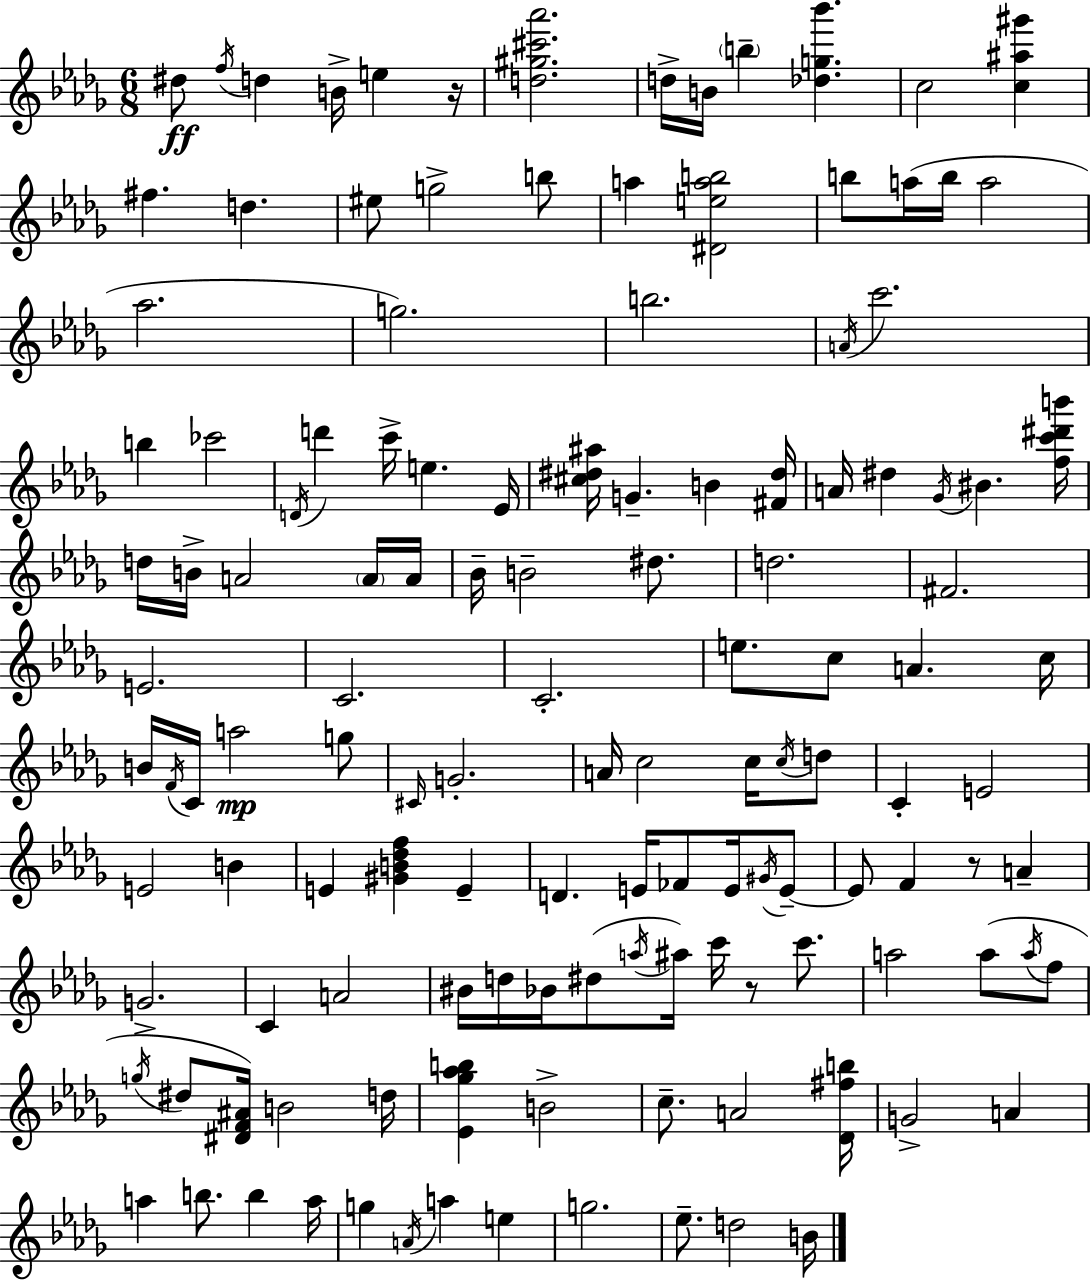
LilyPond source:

{
  \clef treble
  \numericTimeSignature
  \time 6/8
  \key bes \minor
  dis''8\ff \acciaccatura { f''16 } d''4 b'16-> e''4 r16 | <d'' gis'' cis''' aes'''>2. | d''16-> b'16 \parenthesize b''4-- <des'' g'' bes'''>4. | c''2 <c'' ais'' gis'''>4 | \break fis''4. d''4. | eis''8 g''2-> b''8 | a''4 <dis' e'' a'' b''>2 | b''8 a''16( b''16 a''2 | \break aes''2. | g''2.) | b''2. | \acciaccatura { a'16 } c'''2. | \break b''4 ces'''2 | \acciaccatura { d'16 } d'''4 c'''16-> e''4. ees'16 | <cis'' dis'' ais''>16 g'4.-- b'4 <fis' dis''>16 | a'16 dis''4 \acciaccatura { ges'16 } bis'4. <f'' c''' dis''' b'''>16 | \break d''16 b'16-> a'2 \parenthesize a'16 a'16 | bes'16-- b'2-- dis''8. | d''2. | fis'2. | \break e'2. | c'2. | c'2.-. | e''8. c''8 a'4. c''16 | \break b'16 \acciaccatura { f'16 } c'16 a''2\mp g''8 | \grace { cis'16 } g'2.-. | a'16 c''2 c''16 \acciaccatura { c''16 } d''8 | c'4-. e'2 | \break e'2 b'4 | e'4 <gis' b' des'' f''>4 e'4-- | d'4. e'16 fes'8 e'16 \acciaccatura { gis'16 } e'8--~ | e'8 f'4 r8 a'4-- | \break g'2.-> | c'4 a'2 | bis'16 d''16 bes'16 dis''8( \acciaccatura { a''16 } ais''16) c'''16 r8 c'''8. | a''2 a''8( \acciaccatura { a''16 } f''8 | \break \acciaccatura { g''16 } dis''8 <dis' f' ais'>16) b'2 d''16 | <ees' ges'' aes'' b''>4 b'2-> | c''8.-- a'2 <des' fis'' b''>16 | g'2-> a'4 | \break a''4 b''8. b''4 a''16 | g''4 \acciaccatura { a'16 } a''4 e''4 | g''2. | ees''8.-- d''2 b'16 | \break \bar "|."
}